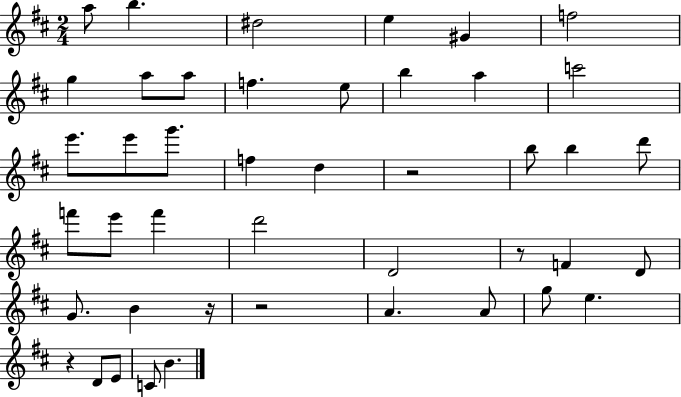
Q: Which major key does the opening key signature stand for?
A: D major